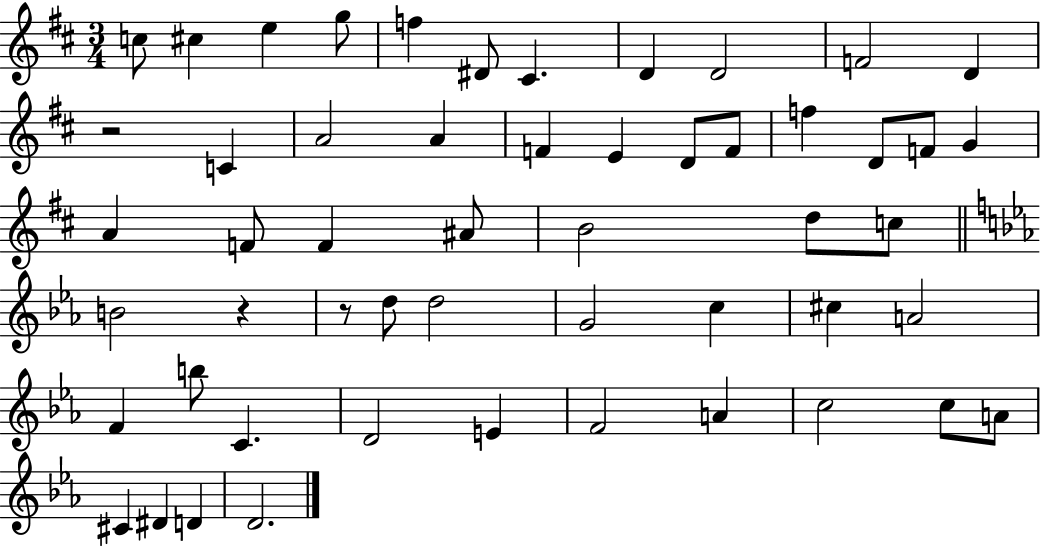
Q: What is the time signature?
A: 3/4